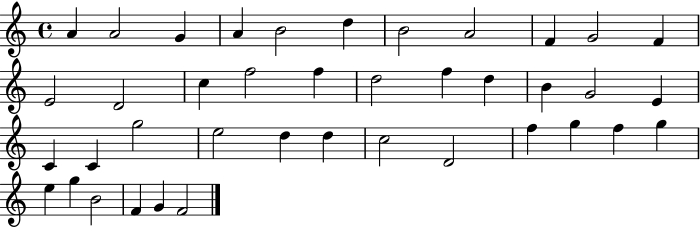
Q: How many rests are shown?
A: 0